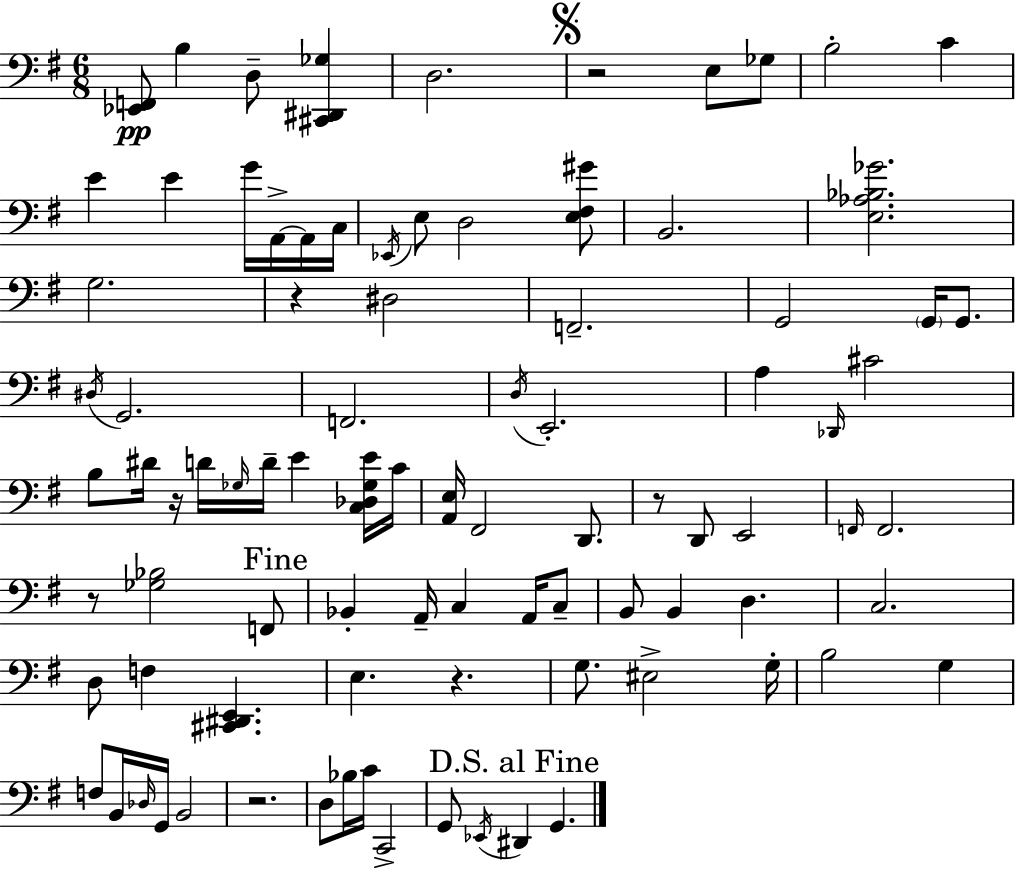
X:1
T:
M:6/8
L:1/8
K:Em clef=bass
!pp![_E,,=F,,] B,2 !tenuto!D, [^C,,^D,,_G,]2 | D,6 !segno!| z4 E, _G, | .B,4 C2 |
E2 E2 G/2 !accent!A,,/2- A,,/2 C,/2 | {/_E,,/2} =E, D,4 [=E,F,^G] | B,,6 | [E,_A,_B,_G]6 |
G,6 | z2 ^D,4 | !tenuto!=F,,6 | G,,4 G,,/2 G,,3/2 |
{/^D,/2} G,,6 | =F,,6 | {/D,/2} .E,,6 | A,2 {_D,,/2} ^C4 |
B, ^D/2 z/2 =D/2 {_G,/2} !tenuto!=D/2 E2 [C,_D,_G,E]/2 C/2 | [A,,E,]/2 F,,4 D,,3/2 | z D,, E,,4 | {=F,,/2} =F,,6 |
z [_G,_B,]4 =F,, "^Fine"| ._B,,2 !tenuto!A,,/2 C,2 A,,/2 !tenuto!C, | B,, B,,2 D,3 | C,6 |
D, =F,2 [^C,,^D,,E,,]3 | E,3 z3 | G,3/2 !accent!^E,4 .G,/2 | B,4 G,2 |
=F, B,,/2 {_D,/2} G,,/2 B,,4 | z6 | D, _B,/2 C/2 !accent!C,,4 | G,, {/_E,,/2} ^D,,2 G,,3 "^D.S. al Fine"|]